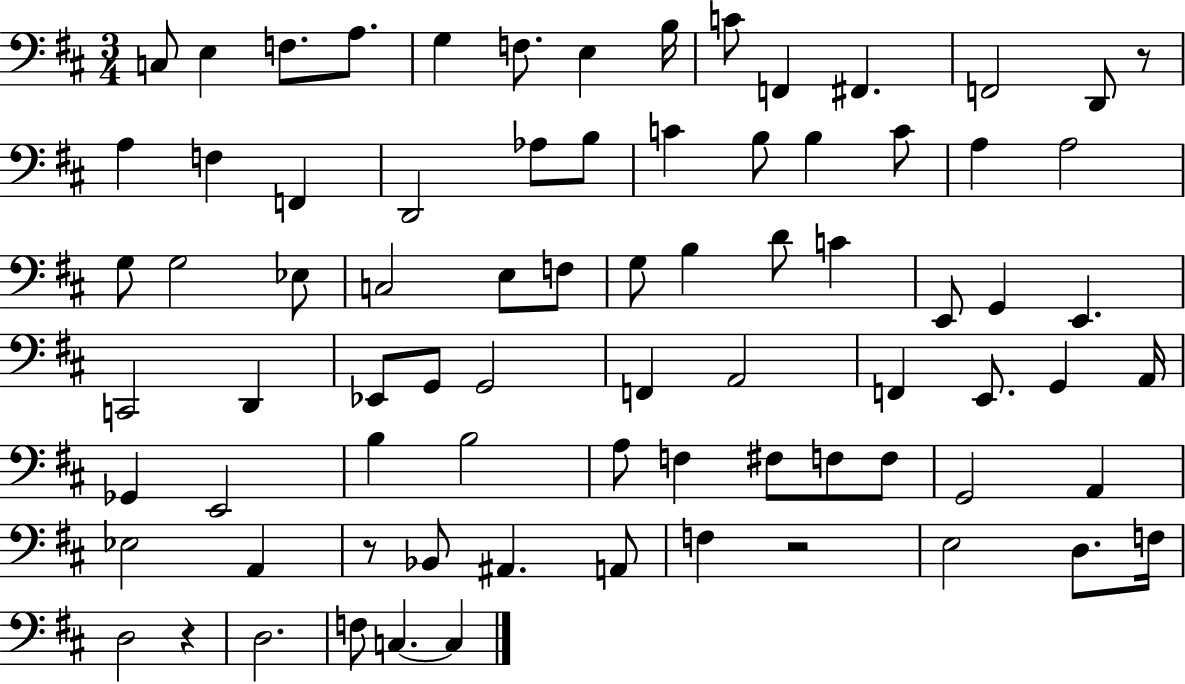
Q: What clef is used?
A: bass